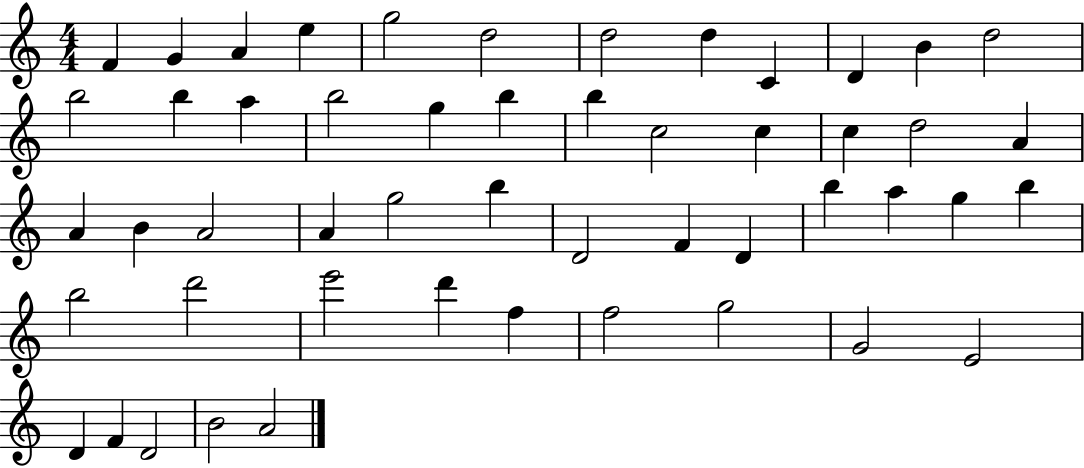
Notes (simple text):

F4/q G4/q A4/q E5/q G5/h D5/h D5/h D5/q C4/q D4/q B4/q D5/h B5/h B5/q A5/q B5/h G5/q B5/q B5/q C5/h C5/q C5/q D5/h A4/q A4/q B4/q A4/h A4/q G5/h B5/q D4/h F4/q D4/q B5/q A5/q G5/q B5/q B5/h D6/h E6/h D6/q F5/q F5/h G5/h G4/h E4/h D4/q F4/q D4/h B4/h A4/h